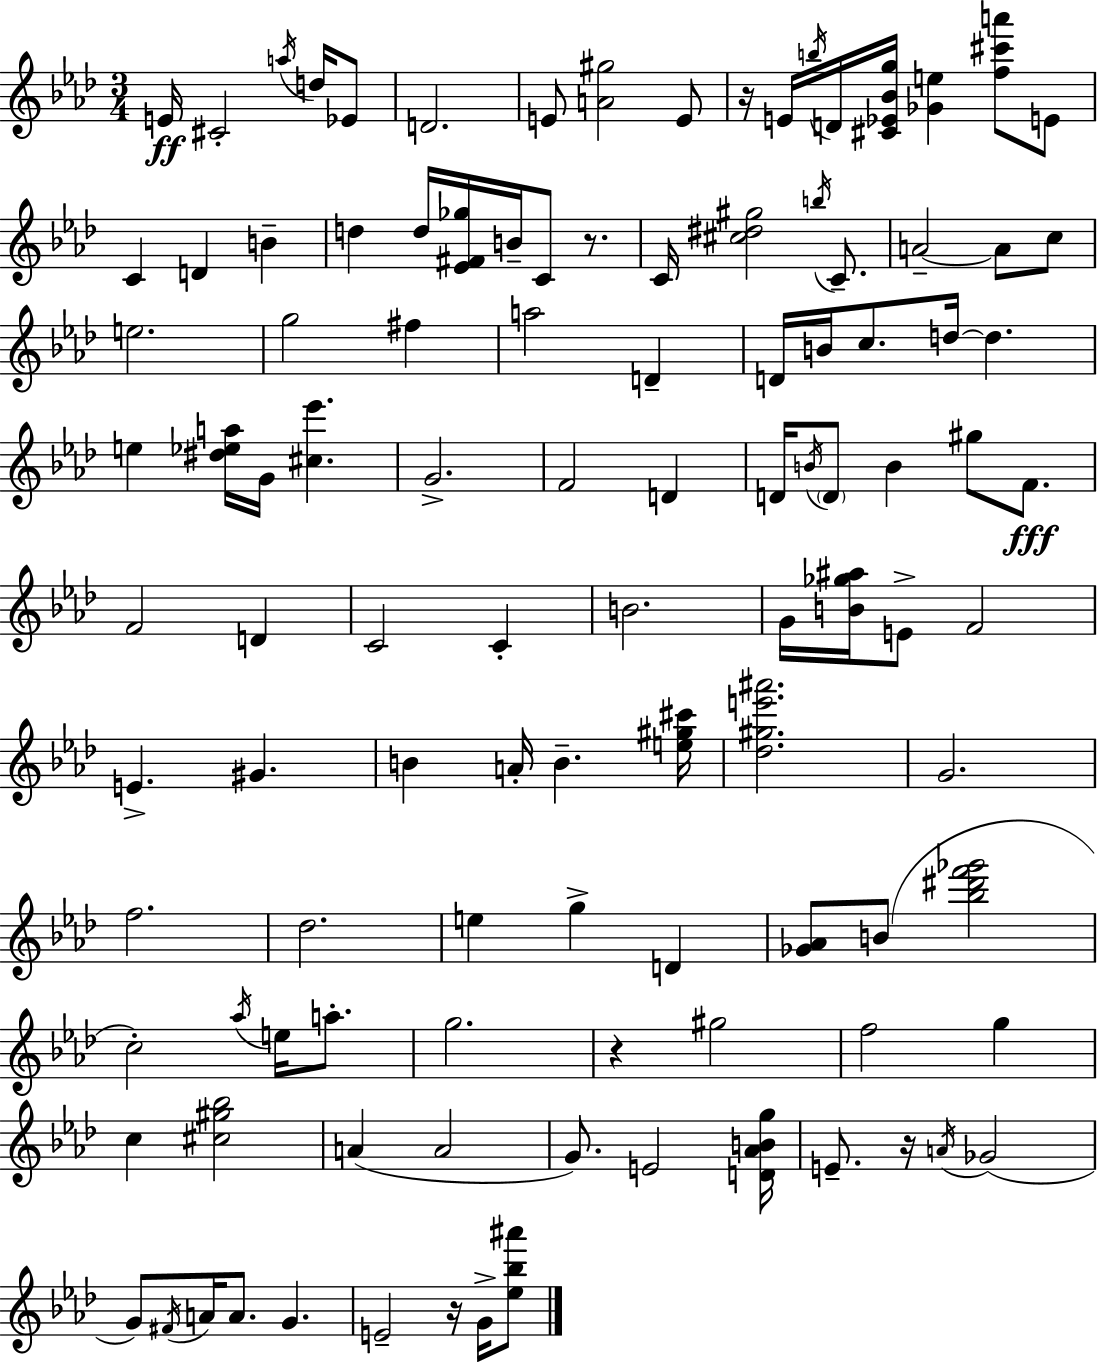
{
  \clef treble
  \numericTimeSignature
  \time 3/4
  \key f \minor
  e'16\ff cis'2-. \acciaccatura { a''16 } d''16 ees'8 | d'2. | e'8 <a' gis''>2 e'8 | r16 e'16 \acciaccatura { b''16 } d'16 <cis' ees' bes' g''>16 <ges' e''>4 <f'' cis''' a'''>8 e'8 | \break c'4 d'4 b'4-- | d''4 d''16 <ees' fis' ges''>16 b'16-- c'8 r8. | c'16 <cis'' dis'' gis''>2 \acciaccatura { b''16 } c'8.-- | a'2--~ a'8 c''8 | \break e''2. | g''2 fis''4 | a''2 d'4-- | d'16 b'16 c''8. d''16~ d''4. | \break e''4 <dis'' ees'' a''>16 g'16 <cis'' ees'''>4. | g'2.-> | f'2 d'4 | d'16 \acciaccatura { b'16 } \parenthesize d'8 b'4 gis''8 f'8.\fff | \break f'2 d'4 | c'2 c'4-. | b'2. | g'16 <b' ges'' ais''>16 e'8-> f'2 | \break e'4.-> gis'4. | b'4 a'16-. b'4.-- <e'' gis'' cis'''>16 | <des'' gis'' e''' ais'''>2. | g'2. | \break f''2. | des''2. | e''4 g''4-> d'4 | <ges' aes'>8 b'8( <bes'' dis''' f''' ges'''>2 | \break c''2-.) \acciaccatura { aes''16 } e''16 a''8.-. | g''2. | r4 gis''2 | f''2 g''4 | \break c''4 <cis'' gis'' bes''>2 | a'4( a'2 | g'8.) e'2 <d' aes' b' g''>16 | e'8.-- r16 \acciaccatura { a'16 }( ges'2 | \break g'8) \acciaccatura { fis'16 } a'16 a'8. g'4. | e'2-- r16 g'16-> <ees'' bes'' ais'''>8 | \bar "|."
}